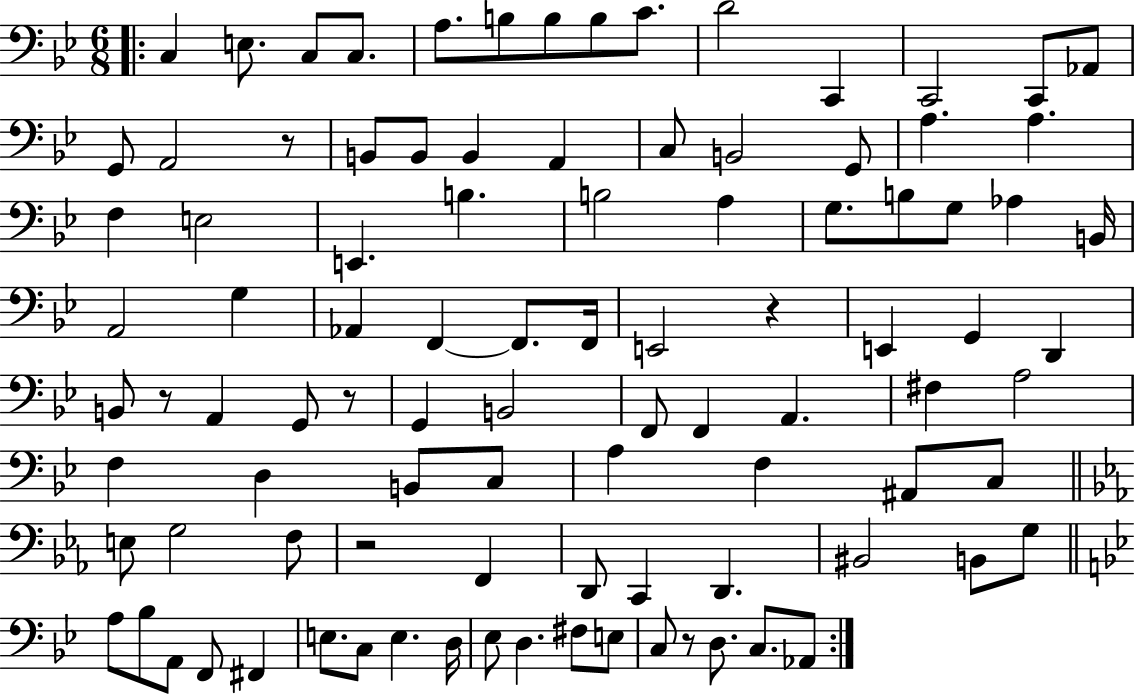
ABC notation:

X:1
T:
M:6/8
L:1/8
K:Bb clef=bass
|: C,2 =E,3/2 C, C,3/2 | A,3/2 =B, =B, =B, C3/2 | D4 C,,2 | C,,4 C,, _A,, |
G,, A,,4 z | =B,, =B,, =B,,2 A,,2 | C, =B,,4 G,, | A,3 A,3 |
F,2 =E,4 | =E,,3 =B,3 | =B,4 A,2 | G,3/2 =B, G, _A,2 =B,,/2 |
A,,4 G,2 | _A,,2 F,,2- F,,3/2 F,,/2 | =E,,4 z2 | =E,,2 G,,2 D,,2 |
=B,, z A,,2 G,, z | G,,2 =B,,4 | F,, F,,2 A,,3 | ^F,2 A,4 |
F,2 D,2 =B,, C, | A,2 F,2 ^A,, C, ||
K:Eb clef=bass
=E, G,4 F, | z4 F,,2 | D,, C,,2 D,,3 | ^B,,4 =B,, G, ||
K:Gm clef=bass
A, B, A,, F,, ^F,,2 | =E,3/2 C, =E,3 D,/2 | E, D,3 ^F, =E, | C, z D,3/2 C,3/2 _A,, :|